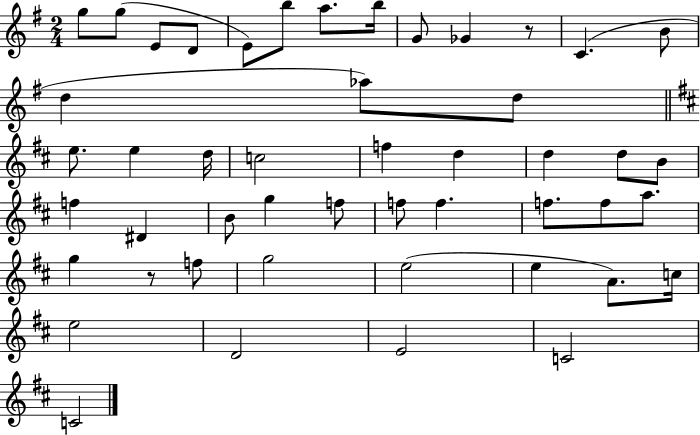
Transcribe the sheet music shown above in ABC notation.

X:1
T:
M:2/4
L:1/8
K:G
g (g E D | E) b a3/2 b/2 | G _G2 z | (C3 B |
d2 _a) d ||
K:D
e3/2 e2 d/2 | =c4 | =f2 d2 | d2 d B |
=f2 ^D2 | B g2 =f | =f =f3 | =f3/2 =f a3/2 |
g2 z =f | g4 | (e4 | e2 A3/2) =c/2 |
e4 | D4 | E4 | =C4 |
=C4 |]